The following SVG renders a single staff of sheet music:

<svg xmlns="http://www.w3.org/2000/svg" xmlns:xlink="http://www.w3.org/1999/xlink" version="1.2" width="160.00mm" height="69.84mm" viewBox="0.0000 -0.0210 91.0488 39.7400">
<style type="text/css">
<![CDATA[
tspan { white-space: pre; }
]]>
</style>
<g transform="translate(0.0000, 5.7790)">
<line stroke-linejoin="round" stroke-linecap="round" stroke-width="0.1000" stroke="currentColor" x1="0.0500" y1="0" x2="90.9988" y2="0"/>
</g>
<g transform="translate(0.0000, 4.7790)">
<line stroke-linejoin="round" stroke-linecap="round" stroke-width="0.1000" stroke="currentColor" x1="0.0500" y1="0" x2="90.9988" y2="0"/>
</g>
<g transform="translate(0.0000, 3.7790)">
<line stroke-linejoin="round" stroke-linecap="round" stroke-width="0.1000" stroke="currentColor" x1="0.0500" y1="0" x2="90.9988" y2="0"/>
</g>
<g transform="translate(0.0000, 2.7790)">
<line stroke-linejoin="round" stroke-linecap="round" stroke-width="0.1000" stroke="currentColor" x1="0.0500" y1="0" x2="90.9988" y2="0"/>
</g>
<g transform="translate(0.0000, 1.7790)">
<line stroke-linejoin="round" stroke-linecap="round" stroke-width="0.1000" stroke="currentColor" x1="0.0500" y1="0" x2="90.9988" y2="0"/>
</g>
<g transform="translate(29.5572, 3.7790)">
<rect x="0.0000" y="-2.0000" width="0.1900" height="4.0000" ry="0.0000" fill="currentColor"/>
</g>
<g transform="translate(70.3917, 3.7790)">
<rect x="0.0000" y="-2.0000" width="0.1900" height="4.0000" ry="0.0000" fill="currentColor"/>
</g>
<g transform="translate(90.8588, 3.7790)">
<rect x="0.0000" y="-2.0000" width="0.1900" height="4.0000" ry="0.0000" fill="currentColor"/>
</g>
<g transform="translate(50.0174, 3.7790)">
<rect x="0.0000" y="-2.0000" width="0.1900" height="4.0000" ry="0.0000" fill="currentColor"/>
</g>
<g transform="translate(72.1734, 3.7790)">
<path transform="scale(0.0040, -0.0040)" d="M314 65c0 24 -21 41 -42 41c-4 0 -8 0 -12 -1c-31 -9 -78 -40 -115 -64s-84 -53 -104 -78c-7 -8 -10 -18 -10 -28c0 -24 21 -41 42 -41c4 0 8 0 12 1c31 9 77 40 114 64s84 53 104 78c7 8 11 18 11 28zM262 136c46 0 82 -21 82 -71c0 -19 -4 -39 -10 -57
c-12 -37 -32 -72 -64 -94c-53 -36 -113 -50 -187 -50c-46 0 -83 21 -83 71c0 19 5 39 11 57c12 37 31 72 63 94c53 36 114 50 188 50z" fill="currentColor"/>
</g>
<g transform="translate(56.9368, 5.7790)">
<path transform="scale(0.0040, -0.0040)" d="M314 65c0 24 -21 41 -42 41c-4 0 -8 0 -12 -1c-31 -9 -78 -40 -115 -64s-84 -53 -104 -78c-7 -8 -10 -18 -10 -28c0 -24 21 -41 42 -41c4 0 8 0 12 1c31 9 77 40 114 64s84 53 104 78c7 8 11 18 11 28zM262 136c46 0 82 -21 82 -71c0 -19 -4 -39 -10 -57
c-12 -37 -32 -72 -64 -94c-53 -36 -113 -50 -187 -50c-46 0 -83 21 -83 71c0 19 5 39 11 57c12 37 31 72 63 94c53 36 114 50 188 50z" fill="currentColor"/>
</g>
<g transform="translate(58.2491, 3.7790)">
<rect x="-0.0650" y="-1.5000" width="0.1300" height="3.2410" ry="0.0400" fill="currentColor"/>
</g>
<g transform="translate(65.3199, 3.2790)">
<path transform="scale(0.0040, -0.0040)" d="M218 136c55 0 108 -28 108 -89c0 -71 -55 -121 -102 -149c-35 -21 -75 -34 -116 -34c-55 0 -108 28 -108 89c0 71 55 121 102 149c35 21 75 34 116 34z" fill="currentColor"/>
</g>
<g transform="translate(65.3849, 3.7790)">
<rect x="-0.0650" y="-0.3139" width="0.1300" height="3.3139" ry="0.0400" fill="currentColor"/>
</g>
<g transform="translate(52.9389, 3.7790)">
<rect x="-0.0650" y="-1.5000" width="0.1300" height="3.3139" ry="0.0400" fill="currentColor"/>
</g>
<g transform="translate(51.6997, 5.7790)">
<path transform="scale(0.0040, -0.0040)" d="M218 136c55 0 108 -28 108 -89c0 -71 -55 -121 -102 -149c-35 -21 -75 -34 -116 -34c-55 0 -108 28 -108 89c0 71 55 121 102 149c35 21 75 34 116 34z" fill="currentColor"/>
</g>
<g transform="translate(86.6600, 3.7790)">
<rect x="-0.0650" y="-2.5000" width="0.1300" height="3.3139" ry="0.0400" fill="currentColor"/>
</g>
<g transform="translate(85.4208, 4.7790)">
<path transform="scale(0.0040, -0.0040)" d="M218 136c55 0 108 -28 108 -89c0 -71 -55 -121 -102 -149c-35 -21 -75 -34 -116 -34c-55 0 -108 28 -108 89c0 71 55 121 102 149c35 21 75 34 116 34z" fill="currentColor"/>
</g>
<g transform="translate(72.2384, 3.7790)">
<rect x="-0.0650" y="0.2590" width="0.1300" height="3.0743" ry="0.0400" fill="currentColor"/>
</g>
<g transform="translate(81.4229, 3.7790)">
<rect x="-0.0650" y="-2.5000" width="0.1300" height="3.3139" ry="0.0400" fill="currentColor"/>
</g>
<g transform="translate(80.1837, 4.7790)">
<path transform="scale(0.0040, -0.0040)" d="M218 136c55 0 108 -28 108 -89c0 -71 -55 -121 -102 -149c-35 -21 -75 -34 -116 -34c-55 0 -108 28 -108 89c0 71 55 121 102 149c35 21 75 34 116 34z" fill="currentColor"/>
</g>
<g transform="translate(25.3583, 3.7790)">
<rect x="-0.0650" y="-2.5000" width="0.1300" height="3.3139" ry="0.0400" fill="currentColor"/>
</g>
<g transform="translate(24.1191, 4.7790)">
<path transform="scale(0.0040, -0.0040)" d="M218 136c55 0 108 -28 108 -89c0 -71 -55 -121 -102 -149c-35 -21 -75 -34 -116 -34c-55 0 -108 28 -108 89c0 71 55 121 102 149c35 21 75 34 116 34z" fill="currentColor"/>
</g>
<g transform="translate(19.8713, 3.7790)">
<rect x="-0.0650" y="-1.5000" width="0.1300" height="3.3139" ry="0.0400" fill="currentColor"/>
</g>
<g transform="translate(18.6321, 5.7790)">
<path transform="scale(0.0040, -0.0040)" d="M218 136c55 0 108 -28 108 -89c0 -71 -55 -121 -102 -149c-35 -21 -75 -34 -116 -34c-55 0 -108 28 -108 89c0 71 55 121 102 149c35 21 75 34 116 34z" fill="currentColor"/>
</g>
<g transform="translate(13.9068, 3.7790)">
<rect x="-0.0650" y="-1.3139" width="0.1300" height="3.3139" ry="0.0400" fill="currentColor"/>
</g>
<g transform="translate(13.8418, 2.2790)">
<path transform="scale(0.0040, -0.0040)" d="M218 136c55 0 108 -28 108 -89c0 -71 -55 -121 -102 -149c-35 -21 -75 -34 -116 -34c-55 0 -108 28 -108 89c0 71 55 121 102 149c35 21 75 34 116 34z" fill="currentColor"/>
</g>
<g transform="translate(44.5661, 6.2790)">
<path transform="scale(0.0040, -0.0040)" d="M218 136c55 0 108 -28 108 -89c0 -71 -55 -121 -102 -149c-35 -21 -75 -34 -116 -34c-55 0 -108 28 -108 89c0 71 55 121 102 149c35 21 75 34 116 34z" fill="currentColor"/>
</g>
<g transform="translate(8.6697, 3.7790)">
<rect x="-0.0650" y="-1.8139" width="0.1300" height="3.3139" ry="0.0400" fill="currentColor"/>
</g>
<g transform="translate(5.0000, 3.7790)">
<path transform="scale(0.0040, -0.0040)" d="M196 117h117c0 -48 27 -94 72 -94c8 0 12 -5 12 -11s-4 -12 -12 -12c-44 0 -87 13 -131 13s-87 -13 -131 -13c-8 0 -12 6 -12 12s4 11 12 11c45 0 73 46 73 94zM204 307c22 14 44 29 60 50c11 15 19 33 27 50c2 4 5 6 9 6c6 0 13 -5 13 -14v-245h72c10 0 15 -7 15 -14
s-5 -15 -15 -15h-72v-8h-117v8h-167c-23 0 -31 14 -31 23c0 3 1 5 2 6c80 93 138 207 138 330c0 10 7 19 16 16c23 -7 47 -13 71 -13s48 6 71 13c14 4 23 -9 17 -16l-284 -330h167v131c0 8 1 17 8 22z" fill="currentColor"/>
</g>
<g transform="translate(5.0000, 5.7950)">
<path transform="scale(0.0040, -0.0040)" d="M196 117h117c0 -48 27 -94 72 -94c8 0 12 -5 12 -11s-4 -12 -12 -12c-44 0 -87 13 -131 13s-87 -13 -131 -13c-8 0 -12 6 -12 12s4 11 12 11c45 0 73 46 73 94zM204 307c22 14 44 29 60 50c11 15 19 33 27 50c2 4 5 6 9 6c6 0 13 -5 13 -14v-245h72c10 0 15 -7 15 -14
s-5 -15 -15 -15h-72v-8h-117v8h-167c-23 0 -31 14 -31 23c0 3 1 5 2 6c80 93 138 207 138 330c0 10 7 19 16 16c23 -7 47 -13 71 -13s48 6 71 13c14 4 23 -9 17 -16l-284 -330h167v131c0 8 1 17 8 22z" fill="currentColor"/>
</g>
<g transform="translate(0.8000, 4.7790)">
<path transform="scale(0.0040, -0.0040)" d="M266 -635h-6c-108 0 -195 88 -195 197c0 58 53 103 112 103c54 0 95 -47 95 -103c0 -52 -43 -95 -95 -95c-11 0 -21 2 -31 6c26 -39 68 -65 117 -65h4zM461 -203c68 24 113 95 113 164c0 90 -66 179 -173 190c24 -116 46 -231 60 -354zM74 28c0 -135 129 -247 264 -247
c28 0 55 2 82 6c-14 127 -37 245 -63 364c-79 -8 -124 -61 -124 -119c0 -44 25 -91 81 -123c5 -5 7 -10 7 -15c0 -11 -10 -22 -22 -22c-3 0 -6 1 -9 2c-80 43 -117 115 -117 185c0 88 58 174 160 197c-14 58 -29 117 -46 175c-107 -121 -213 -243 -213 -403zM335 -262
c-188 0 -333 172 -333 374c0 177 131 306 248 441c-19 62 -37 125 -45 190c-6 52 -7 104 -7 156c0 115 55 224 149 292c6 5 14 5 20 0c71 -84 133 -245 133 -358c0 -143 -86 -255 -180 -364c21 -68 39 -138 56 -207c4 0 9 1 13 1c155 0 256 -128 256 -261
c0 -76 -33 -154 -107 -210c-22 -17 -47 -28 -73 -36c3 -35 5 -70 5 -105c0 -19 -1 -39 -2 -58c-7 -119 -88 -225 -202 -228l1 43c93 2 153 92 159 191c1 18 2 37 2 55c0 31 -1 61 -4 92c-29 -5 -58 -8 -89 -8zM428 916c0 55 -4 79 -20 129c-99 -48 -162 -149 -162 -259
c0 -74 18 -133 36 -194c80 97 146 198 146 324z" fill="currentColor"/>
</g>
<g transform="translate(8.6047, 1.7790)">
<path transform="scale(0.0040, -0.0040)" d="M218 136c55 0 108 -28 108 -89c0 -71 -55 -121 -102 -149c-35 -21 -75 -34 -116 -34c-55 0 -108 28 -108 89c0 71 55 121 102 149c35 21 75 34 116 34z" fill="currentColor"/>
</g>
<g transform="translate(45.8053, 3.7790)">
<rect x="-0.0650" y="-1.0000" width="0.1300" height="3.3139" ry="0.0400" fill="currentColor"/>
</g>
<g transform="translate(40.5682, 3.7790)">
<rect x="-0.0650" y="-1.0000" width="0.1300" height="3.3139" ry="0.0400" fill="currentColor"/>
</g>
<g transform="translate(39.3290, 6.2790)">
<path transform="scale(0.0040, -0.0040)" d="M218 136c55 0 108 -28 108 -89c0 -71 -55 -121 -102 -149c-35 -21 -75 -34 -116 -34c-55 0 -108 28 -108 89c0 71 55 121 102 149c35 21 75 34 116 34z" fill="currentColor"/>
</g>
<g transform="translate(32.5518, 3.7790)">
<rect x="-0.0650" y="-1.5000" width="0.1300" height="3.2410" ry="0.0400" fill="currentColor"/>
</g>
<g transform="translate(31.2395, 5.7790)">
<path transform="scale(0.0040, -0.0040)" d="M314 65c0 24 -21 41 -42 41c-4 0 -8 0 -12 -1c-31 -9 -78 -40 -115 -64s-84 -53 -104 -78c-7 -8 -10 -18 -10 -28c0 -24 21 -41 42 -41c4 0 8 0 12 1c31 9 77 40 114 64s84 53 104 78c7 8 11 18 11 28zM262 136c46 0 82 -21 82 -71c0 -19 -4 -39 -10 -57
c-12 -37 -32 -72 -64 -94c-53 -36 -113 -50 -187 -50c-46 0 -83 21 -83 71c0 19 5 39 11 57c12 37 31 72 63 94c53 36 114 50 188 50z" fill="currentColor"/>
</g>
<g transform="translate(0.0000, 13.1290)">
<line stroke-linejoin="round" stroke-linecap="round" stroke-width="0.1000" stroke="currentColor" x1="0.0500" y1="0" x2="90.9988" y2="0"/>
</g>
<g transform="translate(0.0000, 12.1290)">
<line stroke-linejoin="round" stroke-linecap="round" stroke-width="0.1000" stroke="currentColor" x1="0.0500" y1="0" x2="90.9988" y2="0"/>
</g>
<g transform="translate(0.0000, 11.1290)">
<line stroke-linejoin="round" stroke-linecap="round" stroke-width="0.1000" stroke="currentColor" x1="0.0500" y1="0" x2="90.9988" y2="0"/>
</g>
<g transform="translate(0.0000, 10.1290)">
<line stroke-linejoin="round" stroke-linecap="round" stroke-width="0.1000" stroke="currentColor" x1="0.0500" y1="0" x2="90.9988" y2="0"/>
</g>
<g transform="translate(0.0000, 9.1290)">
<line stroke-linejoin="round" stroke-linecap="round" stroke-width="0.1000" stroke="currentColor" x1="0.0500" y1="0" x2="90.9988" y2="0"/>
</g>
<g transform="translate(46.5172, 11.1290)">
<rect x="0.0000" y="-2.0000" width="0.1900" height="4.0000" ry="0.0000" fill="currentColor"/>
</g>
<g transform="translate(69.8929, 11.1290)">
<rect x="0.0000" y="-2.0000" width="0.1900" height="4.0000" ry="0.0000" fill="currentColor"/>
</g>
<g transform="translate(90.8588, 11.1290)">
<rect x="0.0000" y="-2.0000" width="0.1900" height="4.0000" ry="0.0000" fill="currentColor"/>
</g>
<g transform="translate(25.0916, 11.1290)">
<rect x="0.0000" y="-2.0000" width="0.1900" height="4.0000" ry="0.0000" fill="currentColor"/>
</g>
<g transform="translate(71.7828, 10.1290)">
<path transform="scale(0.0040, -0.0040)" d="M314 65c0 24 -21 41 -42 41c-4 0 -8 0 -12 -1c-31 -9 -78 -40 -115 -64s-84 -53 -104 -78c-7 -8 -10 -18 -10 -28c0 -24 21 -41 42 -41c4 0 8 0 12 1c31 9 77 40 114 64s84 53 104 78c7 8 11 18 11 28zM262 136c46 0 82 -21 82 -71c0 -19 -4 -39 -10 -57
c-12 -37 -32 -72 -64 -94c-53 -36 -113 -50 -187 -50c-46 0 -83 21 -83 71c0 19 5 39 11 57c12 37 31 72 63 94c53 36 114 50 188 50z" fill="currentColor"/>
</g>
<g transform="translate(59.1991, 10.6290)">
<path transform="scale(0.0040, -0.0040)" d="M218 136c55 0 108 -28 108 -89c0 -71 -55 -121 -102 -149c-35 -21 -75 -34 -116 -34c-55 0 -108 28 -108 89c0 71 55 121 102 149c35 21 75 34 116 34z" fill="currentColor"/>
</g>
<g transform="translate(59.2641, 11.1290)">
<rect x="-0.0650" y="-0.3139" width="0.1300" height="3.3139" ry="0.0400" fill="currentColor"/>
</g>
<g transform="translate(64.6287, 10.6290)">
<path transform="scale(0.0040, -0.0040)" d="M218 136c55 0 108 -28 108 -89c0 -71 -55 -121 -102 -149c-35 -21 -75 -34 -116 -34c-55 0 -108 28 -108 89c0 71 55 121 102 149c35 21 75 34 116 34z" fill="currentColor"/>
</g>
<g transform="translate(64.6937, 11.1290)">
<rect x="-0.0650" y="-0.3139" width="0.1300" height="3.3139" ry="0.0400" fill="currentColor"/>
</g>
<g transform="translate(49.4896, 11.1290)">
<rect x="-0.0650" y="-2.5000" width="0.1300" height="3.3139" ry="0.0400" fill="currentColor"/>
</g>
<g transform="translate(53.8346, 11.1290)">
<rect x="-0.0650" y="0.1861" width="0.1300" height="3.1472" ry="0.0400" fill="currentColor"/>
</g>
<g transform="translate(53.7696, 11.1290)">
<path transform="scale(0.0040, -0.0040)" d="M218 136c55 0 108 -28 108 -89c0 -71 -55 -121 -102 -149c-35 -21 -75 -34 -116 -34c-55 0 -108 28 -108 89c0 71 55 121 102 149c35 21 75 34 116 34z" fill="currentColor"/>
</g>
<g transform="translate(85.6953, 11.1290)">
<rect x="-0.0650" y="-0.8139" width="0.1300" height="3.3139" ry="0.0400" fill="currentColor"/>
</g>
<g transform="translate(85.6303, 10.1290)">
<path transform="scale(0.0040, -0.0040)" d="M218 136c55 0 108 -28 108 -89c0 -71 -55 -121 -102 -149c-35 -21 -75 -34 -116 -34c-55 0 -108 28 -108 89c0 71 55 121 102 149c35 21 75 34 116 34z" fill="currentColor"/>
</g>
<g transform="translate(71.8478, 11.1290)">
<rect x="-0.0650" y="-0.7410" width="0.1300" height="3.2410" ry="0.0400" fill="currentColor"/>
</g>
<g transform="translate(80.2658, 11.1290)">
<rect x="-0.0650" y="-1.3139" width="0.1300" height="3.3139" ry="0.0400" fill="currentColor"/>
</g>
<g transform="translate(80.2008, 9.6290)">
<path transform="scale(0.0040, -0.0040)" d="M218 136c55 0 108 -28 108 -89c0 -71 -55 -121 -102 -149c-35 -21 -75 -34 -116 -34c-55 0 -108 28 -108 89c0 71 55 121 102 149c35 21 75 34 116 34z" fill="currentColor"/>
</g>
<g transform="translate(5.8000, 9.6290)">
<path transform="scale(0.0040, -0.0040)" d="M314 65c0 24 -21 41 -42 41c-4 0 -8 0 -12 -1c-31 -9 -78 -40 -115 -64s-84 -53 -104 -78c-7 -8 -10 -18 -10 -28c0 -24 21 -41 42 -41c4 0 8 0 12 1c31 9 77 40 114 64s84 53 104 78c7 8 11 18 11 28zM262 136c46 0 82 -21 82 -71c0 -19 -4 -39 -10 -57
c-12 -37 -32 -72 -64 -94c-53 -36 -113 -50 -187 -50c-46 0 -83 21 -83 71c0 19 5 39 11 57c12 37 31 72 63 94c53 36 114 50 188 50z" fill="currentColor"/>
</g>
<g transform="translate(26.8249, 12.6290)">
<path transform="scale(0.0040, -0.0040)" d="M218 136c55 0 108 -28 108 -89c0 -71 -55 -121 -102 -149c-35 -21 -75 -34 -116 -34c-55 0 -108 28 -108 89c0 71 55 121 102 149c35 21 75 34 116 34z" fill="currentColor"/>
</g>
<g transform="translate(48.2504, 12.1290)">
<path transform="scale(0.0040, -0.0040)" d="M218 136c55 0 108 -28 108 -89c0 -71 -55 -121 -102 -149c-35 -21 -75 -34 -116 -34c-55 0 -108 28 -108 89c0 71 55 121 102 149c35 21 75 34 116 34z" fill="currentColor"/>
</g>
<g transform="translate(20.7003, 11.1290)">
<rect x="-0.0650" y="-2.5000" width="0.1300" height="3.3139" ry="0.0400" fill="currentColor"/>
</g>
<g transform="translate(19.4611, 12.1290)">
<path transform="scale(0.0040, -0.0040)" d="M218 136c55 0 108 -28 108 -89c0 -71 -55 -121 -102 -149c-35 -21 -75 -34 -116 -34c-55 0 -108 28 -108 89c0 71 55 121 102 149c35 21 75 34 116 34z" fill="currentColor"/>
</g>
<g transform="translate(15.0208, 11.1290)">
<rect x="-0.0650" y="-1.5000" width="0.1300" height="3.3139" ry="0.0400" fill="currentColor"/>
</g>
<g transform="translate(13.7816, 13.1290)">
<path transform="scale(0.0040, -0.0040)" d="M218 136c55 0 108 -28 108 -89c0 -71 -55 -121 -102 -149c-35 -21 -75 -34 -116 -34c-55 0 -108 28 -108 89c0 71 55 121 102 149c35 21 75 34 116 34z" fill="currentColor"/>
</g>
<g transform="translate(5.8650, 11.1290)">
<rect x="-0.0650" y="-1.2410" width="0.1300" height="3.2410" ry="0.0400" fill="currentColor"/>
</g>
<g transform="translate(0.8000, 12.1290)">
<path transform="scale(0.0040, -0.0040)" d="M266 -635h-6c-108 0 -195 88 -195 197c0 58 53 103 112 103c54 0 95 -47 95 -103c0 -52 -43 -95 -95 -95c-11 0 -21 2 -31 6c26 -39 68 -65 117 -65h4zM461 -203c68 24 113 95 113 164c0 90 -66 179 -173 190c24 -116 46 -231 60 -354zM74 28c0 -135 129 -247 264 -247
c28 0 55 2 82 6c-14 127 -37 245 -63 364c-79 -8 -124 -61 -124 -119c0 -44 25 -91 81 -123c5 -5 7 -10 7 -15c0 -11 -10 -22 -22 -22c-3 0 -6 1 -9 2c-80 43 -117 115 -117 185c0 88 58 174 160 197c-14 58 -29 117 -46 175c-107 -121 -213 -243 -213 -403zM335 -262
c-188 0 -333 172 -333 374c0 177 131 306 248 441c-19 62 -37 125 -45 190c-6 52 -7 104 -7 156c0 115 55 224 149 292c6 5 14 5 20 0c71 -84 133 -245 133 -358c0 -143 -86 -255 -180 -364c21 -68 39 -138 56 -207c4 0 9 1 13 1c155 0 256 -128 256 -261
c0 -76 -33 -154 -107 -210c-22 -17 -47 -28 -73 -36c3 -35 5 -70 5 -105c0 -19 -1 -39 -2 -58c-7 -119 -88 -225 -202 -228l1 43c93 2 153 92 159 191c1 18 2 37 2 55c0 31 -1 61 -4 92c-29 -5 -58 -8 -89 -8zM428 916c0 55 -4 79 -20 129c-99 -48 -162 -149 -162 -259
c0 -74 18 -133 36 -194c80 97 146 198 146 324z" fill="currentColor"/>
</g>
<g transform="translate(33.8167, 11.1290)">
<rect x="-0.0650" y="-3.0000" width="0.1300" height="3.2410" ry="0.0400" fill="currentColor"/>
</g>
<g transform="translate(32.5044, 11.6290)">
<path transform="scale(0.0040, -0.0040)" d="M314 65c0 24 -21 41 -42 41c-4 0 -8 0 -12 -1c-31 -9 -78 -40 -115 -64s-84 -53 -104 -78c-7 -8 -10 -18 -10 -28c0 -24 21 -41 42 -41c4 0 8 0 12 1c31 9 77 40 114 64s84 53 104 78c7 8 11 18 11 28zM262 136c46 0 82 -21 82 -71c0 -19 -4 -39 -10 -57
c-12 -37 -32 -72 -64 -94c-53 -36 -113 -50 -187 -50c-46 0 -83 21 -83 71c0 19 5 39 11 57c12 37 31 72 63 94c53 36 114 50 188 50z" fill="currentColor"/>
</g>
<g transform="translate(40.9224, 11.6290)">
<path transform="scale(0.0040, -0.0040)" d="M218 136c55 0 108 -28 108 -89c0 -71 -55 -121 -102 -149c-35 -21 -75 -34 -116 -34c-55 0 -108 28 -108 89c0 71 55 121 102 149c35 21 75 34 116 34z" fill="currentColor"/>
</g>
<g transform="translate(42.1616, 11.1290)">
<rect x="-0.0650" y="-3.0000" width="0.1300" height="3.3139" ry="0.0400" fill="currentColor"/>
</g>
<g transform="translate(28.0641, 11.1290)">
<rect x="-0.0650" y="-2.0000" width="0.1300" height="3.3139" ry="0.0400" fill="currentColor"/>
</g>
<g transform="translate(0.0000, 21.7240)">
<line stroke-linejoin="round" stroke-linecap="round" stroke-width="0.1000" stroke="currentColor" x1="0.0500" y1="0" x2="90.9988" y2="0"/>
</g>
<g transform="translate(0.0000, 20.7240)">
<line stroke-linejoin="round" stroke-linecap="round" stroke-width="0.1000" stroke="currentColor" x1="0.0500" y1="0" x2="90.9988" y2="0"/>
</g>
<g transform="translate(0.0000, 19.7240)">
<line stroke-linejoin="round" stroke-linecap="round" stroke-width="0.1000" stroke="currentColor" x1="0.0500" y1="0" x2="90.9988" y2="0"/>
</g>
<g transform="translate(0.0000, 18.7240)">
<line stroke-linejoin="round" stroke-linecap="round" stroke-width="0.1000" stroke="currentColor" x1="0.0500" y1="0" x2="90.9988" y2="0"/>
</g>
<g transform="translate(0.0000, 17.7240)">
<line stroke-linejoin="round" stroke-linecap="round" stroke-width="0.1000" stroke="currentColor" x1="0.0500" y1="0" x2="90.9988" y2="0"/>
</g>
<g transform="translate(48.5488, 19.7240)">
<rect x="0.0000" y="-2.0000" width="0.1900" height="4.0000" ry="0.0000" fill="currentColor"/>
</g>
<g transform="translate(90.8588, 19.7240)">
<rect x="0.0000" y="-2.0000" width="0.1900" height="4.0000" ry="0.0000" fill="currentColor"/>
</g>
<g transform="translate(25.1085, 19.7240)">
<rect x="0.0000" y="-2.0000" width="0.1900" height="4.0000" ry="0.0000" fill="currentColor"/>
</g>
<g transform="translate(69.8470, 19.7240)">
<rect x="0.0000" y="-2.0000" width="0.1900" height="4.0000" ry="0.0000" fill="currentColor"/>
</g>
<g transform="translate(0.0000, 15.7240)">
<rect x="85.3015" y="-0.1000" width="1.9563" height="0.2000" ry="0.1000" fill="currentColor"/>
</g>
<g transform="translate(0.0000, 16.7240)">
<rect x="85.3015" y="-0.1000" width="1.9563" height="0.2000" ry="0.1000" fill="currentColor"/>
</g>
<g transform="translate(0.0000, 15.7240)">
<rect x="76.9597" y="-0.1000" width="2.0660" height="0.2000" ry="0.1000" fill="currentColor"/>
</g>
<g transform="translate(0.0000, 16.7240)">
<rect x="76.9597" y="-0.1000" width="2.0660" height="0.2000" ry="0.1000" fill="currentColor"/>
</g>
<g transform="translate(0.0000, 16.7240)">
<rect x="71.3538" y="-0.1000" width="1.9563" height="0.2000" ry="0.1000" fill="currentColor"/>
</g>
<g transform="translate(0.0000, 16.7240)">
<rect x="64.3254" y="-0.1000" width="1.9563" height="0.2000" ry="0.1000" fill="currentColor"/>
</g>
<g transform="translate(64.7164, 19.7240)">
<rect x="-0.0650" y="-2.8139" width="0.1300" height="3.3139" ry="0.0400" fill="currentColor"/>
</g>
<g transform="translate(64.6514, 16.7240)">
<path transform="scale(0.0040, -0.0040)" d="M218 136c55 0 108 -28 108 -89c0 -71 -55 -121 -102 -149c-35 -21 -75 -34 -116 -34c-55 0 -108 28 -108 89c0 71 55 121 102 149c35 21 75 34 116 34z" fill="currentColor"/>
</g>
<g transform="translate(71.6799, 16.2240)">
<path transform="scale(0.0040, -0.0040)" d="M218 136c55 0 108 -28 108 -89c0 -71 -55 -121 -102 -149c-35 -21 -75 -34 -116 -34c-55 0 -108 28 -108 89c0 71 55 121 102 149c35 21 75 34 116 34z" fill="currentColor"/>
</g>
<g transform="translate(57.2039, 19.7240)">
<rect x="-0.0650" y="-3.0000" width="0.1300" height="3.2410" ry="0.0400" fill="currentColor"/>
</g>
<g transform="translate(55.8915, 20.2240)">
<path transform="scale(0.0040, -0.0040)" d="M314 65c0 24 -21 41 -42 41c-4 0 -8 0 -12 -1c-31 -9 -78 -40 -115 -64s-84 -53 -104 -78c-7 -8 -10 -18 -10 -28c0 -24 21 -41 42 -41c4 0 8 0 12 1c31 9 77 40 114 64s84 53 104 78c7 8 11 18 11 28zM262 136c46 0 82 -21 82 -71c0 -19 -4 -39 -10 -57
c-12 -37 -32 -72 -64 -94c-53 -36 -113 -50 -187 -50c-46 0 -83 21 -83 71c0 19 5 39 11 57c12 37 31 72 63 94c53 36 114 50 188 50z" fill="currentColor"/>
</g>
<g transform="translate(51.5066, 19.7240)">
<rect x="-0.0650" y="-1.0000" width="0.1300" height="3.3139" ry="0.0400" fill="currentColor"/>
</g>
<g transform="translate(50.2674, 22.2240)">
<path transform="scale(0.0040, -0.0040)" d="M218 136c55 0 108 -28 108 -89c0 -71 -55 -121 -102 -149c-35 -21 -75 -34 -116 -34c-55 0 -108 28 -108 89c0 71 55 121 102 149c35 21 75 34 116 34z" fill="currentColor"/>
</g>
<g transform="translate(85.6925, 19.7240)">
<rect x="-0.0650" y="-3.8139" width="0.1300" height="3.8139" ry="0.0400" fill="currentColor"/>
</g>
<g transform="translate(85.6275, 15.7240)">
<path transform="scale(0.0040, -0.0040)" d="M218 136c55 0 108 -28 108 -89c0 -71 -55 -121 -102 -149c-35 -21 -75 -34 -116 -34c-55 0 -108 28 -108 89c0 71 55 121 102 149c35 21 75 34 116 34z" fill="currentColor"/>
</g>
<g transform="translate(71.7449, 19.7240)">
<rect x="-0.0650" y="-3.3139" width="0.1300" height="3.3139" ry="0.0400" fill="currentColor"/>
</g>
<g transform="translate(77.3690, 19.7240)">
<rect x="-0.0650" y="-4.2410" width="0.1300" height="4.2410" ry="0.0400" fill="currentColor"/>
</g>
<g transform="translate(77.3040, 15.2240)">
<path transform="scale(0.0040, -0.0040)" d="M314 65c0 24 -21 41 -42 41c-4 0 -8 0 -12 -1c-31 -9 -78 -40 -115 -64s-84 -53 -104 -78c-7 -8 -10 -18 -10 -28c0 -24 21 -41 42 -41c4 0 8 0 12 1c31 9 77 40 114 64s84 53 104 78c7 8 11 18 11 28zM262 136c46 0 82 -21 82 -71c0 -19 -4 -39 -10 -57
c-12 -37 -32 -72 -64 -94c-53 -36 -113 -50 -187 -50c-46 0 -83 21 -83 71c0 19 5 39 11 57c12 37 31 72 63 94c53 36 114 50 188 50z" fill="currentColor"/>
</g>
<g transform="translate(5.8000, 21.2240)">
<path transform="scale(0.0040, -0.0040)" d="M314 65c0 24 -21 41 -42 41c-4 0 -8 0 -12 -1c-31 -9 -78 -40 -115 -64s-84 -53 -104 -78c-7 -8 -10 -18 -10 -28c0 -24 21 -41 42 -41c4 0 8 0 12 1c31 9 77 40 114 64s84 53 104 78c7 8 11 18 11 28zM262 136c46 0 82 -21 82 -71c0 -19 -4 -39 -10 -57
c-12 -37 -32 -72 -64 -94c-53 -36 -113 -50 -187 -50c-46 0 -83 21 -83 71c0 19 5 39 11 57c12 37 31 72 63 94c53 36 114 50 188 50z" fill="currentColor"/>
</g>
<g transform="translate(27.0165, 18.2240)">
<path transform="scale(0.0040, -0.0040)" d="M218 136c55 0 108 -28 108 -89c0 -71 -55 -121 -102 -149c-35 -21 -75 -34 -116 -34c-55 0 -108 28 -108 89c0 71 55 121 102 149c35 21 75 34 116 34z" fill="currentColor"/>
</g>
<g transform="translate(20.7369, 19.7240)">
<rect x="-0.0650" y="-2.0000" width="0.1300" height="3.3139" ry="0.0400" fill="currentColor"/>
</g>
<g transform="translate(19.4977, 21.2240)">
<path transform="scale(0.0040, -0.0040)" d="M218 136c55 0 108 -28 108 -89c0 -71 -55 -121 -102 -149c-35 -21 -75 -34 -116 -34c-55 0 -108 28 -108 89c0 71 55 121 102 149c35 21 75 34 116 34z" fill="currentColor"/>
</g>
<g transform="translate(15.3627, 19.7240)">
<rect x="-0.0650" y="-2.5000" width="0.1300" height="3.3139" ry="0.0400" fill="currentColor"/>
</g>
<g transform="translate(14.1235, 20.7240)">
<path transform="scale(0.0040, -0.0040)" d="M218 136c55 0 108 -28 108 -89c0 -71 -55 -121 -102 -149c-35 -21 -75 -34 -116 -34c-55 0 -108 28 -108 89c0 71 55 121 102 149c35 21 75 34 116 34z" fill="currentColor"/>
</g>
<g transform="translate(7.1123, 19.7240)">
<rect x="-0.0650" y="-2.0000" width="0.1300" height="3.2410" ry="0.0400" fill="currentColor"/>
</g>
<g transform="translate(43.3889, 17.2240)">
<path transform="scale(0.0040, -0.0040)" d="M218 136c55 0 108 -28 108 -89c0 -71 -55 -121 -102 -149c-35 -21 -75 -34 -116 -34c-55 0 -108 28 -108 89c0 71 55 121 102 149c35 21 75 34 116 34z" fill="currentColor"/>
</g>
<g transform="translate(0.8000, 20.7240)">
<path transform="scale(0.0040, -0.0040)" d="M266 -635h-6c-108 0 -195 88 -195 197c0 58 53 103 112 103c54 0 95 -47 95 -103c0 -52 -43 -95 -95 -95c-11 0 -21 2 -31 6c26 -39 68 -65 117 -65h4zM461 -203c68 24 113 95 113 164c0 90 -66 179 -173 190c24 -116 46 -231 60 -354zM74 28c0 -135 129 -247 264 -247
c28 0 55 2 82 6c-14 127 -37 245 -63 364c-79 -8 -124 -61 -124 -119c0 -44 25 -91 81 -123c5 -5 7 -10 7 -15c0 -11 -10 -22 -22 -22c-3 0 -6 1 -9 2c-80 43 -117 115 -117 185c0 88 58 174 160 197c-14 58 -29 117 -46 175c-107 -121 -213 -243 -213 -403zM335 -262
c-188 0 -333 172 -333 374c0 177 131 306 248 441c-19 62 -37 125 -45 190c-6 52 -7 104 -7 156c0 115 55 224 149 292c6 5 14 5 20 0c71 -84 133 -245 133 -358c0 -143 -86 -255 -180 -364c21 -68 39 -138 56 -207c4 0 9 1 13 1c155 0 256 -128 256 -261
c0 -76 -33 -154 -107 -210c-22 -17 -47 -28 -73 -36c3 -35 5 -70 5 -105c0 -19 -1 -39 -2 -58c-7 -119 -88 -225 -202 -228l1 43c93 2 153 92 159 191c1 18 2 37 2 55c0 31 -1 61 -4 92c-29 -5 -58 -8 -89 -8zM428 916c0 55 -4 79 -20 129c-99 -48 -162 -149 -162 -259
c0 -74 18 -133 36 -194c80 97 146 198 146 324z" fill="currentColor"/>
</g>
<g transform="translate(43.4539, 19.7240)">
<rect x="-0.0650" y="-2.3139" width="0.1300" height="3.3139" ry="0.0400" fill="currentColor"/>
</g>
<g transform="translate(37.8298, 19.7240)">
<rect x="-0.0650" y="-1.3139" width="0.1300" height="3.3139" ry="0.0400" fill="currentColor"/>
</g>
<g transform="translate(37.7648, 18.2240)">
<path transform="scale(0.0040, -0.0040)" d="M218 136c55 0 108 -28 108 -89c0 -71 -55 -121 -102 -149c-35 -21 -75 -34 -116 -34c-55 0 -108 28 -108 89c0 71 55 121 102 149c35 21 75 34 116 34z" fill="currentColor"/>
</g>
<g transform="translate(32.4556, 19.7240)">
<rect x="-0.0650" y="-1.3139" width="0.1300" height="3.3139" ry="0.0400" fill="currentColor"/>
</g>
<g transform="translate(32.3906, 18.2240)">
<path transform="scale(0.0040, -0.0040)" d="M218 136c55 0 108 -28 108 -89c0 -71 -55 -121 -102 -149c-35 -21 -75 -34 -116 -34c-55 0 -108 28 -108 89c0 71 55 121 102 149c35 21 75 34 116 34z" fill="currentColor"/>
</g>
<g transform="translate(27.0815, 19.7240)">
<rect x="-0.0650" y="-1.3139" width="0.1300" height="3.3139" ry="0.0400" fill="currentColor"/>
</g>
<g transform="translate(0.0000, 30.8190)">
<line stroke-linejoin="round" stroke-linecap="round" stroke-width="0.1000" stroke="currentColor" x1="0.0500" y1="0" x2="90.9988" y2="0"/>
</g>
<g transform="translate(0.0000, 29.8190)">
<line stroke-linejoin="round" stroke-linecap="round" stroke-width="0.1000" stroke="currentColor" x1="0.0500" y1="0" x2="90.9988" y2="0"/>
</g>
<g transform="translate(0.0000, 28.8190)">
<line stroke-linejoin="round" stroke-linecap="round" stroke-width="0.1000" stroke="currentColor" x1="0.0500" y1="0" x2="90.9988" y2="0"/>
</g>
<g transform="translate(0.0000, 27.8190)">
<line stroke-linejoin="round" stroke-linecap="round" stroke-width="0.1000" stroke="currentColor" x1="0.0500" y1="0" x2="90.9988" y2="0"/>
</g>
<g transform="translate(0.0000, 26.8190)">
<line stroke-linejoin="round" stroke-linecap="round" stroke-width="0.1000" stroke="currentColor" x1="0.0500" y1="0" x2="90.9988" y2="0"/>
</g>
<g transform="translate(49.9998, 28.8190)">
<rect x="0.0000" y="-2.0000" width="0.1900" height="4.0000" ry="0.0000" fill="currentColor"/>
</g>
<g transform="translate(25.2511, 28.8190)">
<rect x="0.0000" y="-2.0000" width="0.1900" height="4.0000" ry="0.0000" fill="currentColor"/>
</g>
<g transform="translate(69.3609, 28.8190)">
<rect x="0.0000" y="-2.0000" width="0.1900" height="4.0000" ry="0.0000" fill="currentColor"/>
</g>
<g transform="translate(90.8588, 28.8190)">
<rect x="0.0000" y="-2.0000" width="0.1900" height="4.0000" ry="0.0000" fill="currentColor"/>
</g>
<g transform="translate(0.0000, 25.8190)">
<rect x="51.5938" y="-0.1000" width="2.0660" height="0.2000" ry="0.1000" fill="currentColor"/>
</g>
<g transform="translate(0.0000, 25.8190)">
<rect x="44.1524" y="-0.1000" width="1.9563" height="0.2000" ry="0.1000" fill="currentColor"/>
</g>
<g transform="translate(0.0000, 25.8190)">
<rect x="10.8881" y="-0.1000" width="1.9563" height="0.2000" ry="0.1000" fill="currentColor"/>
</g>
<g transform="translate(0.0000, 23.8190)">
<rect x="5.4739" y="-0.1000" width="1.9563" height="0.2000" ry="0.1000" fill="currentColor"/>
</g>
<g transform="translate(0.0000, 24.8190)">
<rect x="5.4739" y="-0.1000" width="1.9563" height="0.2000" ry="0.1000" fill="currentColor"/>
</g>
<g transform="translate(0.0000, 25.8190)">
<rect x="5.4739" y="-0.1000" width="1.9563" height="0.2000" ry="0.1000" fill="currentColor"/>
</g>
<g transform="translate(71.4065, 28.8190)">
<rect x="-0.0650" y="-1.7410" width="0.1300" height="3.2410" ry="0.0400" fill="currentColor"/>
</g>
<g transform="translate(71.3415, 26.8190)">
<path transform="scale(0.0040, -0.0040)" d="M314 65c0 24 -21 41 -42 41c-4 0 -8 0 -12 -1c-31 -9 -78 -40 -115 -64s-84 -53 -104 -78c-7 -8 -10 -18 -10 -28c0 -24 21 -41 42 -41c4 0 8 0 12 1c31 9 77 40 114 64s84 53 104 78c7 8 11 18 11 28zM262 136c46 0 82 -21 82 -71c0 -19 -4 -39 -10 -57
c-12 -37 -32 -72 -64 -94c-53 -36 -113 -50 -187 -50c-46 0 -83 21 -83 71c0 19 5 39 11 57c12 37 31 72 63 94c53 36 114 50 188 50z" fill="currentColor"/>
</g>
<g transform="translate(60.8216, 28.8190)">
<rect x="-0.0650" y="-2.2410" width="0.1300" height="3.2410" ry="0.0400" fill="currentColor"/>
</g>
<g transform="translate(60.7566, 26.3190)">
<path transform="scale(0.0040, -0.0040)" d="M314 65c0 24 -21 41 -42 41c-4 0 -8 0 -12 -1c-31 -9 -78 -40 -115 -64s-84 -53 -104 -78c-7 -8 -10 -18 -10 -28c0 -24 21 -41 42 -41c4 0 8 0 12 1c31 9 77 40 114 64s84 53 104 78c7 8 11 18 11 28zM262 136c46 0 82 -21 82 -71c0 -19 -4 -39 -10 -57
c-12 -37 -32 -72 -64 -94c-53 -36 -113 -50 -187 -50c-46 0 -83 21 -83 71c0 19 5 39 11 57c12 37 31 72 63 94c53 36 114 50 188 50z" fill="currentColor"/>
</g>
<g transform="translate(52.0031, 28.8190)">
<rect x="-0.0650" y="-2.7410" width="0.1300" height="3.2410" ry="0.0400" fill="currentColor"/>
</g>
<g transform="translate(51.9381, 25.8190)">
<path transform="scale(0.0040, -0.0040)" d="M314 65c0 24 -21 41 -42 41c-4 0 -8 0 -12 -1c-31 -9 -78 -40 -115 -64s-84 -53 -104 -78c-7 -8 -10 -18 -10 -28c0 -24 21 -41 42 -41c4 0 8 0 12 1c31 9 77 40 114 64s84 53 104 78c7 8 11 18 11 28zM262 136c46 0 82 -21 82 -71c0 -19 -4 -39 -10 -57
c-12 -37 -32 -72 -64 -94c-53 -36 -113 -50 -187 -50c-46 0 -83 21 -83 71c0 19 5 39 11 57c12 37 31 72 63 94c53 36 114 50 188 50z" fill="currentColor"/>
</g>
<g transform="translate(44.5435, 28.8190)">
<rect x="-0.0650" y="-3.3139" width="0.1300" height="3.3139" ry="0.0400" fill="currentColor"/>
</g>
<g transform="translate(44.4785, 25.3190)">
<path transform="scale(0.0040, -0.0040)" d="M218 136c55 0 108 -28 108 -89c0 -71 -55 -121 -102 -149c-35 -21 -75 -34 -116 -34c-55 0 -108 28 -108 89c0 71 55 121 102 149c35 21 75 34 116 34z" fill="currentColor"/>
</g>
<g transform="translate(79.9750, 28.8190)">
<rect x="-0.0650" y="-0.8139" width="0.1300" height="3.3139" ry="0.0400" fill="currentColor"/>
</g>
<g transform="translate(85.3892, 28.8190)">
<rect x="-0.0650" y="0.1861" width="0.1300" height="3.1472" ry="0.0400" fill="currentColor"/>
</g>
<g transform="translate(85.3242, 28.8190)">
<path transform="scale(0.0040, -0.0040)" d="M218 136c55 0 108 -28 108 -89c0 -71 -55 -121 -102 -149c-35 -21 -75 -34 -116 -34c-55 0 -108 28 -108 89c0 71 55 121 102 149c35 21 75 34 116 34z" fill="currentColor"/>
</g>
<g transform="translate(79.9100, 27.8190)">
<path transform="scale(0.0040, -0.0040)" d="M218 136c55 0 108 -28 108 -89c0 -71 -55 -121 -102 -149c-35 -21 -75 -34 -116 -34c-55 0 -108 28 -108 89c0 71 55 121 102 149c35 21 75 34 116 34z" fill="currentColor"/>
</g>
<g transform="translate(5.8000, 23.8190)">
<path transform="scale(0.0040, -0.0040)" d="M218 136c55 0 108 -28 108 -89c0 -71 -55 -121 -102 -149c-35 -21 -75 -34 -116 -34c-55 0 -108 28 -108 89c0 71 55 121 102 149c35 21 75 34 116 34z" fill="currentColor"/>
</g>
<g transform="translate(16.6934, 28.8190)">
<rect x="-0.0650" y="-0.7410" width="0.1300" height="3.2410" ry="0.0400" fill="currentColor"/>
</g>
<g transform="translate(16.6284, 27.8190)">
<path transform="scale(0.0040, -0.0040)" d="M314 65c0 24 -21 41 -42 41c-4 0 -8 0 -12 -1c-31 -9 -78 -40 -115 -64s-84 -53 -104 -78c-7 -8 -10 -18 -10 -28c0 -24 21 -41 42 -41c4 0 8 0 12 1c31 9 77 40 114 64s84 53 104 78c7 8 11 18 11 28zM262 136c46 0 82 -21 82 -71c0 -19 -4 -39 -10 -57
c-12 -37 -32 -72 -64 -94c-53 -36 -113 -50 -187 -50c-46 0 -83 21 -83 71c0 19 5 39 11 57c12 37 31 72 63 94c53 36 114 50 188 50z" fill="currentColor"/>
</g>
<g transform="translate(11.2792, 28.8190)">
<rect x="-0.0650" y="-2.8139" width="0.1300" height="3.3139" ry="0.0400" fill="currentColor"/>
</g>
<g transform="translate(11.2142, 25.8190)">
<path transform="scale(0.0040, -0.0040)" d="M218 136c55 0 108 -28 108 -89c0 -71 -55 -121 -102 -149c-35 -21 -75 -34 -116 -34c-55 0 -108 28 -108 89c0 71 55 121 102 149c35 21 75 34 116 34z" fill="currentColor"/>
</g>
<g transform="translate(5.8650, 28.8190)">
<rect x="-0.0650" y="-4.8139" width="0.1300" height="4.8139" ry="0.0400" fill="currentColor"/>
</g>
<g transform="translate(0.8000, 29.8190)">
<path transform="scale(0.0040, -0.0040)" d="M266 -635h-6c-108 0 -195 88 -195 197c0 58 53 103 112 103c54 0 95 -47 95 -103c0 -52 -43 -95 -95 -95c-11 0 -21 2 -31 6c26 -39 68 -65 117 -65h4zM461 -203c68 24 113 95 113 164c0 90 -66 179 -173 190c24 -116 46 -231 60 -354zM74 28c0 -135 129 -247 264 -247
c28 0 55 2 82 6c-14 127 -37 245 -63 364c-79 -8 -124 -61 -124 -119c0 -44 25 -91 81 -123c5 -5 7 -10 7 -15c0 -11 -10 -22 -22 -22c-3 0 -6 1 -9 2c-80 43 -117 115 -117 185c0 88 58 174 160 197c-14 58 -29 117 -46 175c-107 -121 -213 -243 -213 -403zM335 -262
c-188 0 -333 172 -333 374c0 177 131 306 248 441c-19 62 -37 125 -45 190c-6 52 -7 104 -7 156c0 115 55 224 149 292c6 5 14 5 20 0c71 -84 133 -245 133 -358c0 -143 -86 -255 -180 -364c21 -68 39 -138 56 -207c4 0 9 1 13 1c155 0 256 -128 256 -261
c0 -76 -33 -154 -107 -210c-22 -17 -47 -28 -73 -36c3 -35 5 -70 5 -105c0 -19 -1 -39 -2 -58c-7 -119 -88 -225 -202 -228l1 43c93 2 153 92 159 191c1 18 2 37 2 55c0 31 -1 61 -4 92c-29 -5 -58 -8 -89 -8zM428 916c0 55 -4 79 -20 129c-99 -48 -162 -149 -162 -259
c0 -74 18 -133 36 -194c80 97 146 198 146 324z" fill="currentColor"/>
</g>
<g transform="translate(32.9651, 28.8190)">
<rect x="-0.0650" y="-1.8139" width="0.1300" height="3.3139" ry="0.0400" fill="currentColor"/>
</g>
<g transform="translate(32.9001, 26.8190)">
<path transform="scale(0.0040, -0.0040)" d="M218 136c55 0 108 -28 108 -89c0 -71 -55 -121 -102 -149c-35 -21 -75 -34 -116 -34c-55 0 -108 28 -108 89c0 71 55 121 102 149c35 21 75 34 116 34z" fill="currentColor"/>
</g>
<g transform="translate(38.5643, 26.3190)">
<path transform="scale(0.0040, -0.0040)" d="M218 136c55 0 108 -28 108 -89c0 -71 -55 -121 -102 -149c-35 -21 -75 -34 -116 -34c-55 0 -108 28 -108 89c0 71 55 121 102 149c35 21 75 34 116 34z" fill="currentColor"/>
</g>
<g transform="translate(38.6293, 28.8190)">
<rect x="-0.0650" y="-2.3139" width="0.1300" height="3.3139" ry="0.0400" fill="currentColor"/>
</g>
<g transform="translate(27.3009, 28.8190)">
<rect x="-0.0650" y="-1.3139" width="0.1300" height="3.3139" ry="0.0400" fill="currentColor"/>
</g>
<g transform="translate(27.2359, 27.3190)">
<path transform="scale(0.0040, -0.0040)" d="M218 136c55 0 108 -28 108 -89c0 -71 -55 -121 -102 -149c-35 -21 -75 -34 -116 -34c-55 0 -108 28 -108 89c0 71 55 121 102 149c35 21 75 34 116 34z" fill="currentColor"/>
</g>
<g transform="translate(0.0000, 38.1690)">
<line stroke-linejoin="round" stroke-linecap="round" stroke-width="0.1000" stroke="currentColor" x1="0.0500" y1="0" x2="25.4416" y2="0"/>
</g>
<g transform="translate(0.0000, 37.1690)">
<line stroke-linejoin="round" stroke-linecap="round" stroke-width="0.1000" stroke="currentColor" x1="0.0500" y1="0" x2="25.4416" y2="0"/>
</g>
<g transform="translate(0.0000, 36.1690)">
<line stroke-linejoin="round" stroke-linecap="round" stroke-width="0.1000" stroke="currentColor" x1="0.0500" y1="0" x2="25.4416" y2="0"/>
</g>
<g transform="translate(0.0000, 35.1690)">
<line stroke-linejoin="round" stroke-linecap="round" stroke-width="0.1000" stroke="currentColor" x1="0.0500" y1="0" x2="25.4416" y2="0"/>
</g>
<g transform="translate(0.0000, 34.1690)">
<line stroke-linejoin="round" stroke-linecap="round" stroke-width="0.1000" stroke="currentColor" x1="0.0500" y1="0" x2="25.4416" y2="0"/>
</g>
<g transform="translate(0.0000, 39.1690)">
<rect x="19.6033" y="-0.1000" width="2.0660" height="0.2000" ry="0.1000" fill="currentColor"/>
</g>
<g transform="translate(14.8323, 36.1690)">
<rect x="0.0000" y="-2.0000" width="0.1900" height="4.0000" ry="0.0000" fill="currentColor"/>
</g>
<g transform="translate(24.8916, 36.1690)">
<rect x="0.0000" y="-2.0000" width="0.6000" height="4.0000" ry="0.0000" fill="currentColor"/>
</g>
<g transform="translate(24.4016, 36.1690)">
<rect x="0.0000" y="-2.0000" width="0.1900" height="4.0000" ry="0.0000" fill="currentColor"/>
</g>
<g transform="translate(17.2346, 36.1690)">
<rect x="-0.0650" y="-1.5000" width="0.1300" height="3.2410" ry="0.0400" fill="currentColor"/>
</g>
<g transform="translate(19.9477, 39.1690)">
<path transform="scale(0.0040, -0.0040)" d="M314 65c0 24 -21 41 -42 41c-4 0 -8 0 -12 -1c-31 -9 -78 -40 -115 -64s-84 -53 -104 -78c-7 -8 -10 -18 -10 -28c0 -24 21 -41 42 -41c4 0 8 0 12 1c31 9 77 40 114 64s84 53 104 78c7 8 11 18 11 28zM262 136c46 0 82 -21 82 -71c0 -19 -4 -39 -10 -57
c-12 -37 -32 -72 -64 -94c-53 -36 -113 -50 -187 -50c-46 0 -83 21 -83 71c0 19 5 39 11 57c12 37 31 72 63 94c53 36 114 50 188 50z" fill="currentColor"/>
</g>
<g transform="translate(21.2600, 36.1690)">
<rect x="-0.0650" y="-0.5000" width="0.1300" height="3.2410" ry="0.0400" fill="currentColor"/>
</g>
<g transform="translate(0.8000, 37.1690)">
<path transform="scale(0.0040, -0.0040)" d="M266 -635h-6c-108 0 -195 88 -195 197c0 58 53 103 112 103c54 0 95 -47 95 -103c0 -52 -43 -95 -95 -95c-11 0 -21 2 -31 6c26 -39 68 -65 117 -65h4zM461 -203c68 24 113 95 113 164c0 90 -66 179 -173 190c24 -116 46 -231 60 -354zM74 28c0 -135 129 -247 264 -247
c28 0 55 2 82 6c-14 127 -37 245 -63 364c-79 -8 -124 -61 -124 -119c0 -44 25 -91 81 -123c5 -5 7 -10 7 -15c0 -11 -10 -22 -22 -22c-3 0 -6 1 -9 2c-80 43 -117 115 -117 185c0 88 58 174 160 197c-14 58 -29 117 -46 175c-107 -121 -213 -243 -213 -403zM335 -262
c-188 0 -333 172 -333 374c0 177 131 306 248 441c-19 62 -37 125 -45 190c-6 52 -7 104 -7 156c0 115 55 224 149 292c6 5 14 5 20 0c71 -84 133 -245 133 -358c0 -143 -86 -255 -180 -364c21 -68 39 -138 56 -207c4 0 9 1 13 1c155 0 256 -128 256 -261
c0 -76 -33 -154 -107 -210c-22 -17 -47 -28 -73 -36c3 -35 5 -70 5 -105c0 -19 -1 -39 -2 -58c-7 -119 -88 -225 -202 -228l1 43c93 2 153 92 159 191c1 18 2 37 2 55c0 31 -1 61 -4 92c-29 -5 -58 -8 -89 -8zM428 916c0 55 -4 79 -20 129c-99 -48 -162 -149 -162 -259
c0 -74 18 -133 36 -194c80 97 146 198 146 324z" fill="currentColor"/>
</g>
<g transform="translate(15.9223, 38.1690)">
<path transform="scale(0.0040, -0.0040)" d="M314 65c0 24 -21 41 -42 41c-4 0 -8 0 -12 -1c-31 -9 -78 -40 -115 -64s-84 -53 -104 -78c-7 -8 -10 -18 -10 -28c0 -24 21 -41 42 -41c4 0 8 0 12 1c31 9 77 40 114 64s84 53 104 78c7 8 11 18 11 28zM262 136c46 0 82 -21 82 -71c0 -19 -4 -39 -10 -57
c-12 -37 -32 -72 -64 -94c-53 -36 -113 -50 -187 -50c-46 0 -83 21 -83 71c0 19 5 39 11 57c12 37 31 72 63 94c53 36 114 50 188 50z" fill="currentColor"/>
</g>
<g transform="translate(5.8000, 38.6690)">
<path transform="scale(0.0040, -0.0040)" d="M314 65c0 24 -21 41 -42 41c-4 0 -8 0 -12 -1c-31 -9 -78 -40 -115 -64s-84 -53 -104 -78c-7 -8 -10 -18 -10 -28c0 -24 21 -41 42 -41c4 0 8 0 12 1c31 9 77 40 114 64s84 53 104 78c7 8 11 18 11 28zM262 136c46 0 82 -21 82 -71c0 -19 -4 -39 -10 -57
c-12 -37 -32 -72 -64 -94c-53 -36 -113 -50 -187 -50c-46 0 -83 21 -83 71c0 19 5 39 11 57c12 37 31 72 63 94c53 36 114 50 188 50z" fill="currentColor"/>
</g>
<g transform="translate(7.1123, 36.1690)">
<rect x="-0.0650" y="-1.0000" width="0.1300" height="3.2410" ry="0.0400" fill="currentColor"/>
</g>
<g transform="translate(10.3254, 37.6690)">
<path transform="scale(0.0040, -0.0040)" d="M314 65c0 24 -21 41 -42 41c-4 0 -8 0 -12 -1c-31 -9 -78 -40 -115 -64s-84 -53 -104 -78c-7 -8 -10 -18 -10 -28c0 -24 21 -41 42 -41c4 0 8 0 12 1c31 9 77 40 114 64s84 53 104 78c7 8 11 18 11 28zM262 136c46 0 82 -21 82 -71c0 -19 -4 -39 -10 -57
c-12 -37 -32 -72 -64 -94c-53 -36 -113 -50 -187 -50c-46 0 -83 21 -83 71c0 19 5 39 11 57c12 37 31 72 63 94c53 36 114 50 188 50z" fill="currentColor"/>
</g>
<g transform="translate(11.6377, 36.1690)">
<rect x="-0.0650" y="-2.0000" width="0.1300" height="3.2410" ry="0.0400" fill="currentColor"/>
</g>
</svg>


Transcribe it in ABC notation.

X:1
T:
M:4/4
L:1/8
K:C
f2 e2 E2 G2 | E4 D2 D2 | E2 E4 c2 | B4 G2 G2 |
e4 E2 G2 | F2 A4 A2 | G2 B2 c2 c2 | d4 e2 d2 |
F4 G2 F2 | e2 e2 e2 g2 | D2 A4 a2 | b2 d'4 c'2 |
e'2 a2 d4 | e2 f2 g2 b2 | a4 g4 | f4 d2 B2 |
D4 F4 | E4 C4 |]